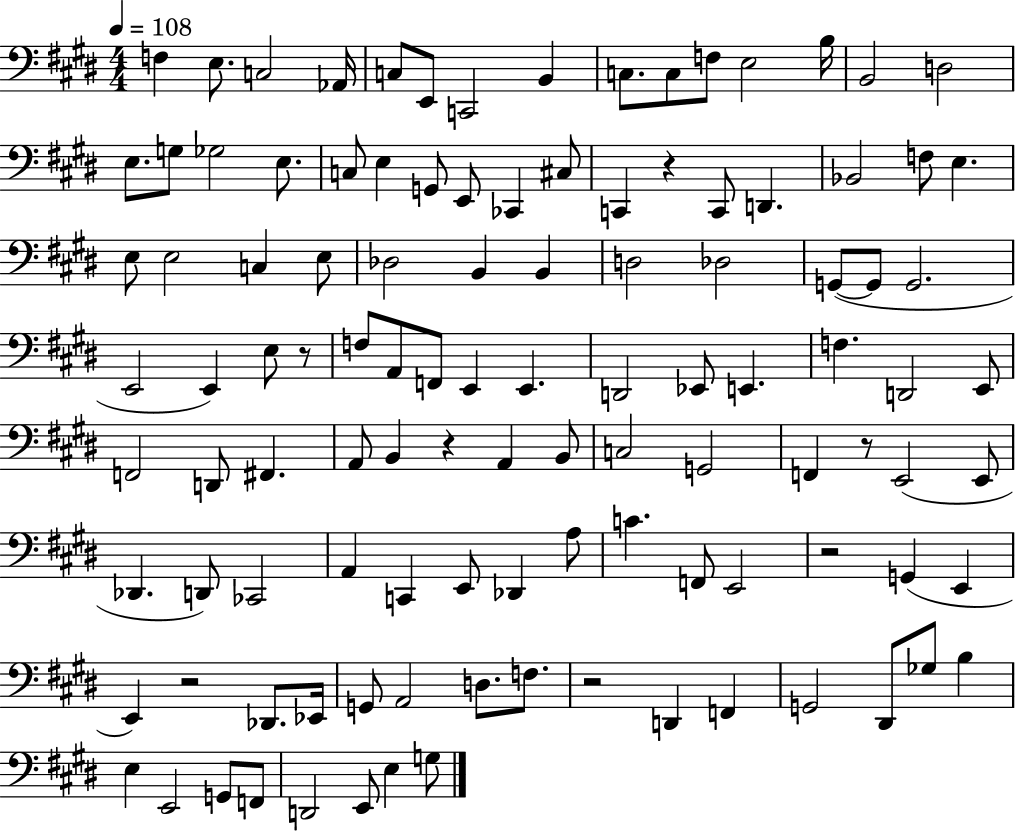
F3/q E3/e. C3/h Ab2/s C3/e E2/e C2/h B2/q C3/e. C3/e F3/e E3/h B3/s B2/h D3/h E3/e. G3/e Gb3/h E3/e. C3/e E3/q G2/e E2/e Cb2/q C#3/e C2/q R/q C2/e D2/q. Bb2/h F3/e E3/q. E3/e E3/h C3/q E3/e Db3/h B2/q B2/q D3/h Db3/h G2/e G2/e G2/h. E2/h E2/q E3/e R/e F3/e A2/e F2/e E2/q E2/q. D2/h Eb2/e E2/q. F3/q. D2/h E2/e F2/h D2/e F#2/q. A2/e B2/q R/q A2/q B2/e C3/h G2/h F2/q R/e E2/h E2/e Db2/q. D2/e Cb2/h A2/q C2/q E2/e Db2/q A3/e C4/q. F2/e E2/h R/h G2/q E2/q E2/q R/h Db2/e. Eb2/s G2/e A2/h D3/e. F3/e. R/h D2/q F2/q G2/h D#2/e Gb3/e B3/q E3/q E2/h G2/e F2/e D2/h E2/e E3/q G3/e